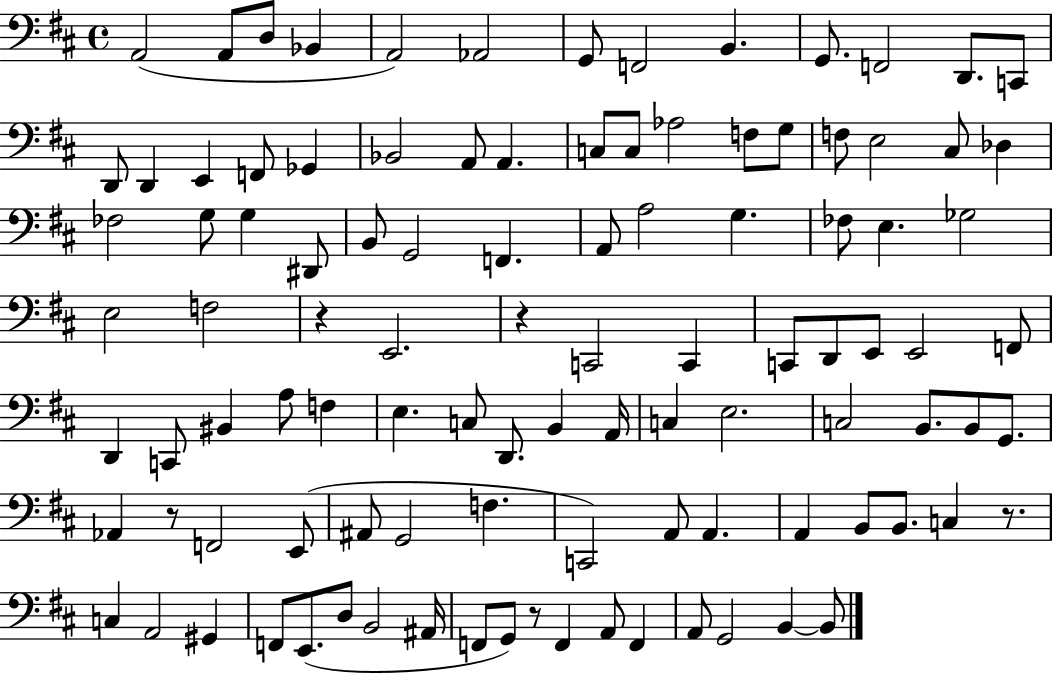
{
  \clef bass
  \time 4/4
  \defaultTimeSignature
  \key d \major
  a,2( a,8 d8 bes,4 | a,2) aes,2 | g,8 f,2 b,4. | g,8. f,2 d,8. c,8 | \break d,8 d,4 e,4 f,8 ges,4 | bes,2 a,8 a,4. | c8 c8 aes2 f8 g8 | f8 e2 cis8 des4 | \break fes2 g8 g4 dis,8 | b,8 g,2 f,4. | a,8 a2 g4. | fes8 e4. ges2 | \break e2 f2 | r4 e,2. | r4 c,2 c,4 | c,8 d,8 e,8 e,2 f,8 | \break d,4 c,8 bis,4 a8 f4 | e4. c8 d,8. b,4 a,16 | c4 e2. | c2 b,8. b,8 g,8. | \break aes,4 r8 f,2 e,8( | ais,8 g,2 f4. | c,2) a,8 a,4. | a,4 b,8 b,8. c4 r8. | \break c4 a,2 gis,4 | f,8 e,8.( d8 b,2 ais,16 | f,8 g,8) r8 f,4 a,8 f,4 | a,8 g,2 b,4~ b,8 | \break \bar "|."
}